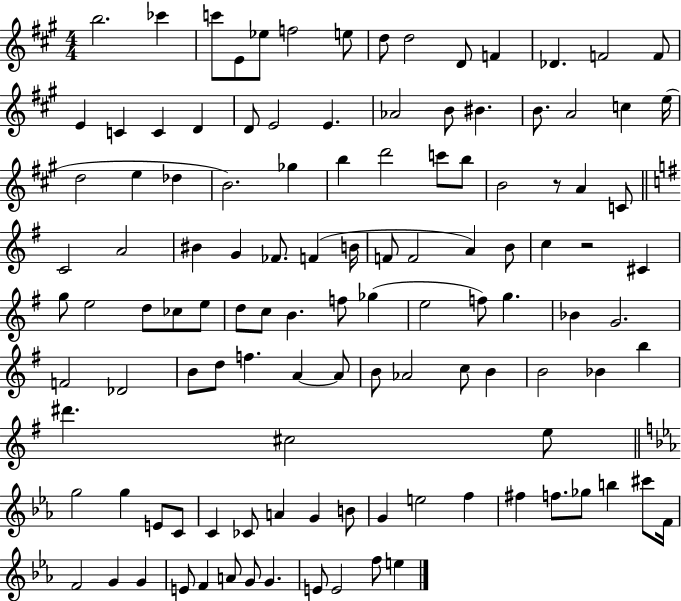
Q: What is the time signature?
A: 4/4